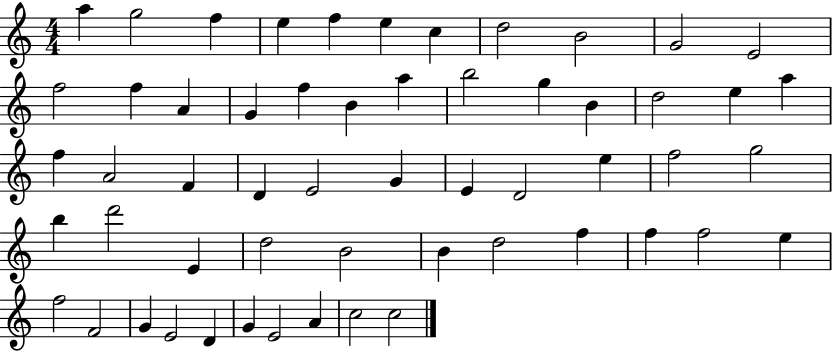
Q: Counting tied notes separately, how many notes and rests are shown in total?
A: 56